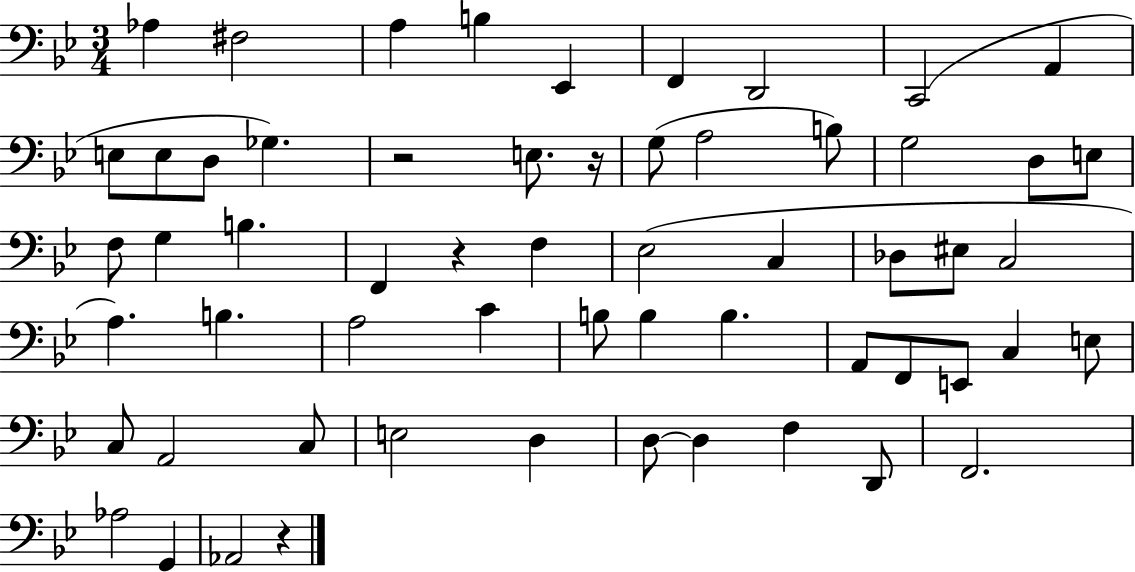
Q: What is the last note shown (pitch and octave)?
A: Ab2